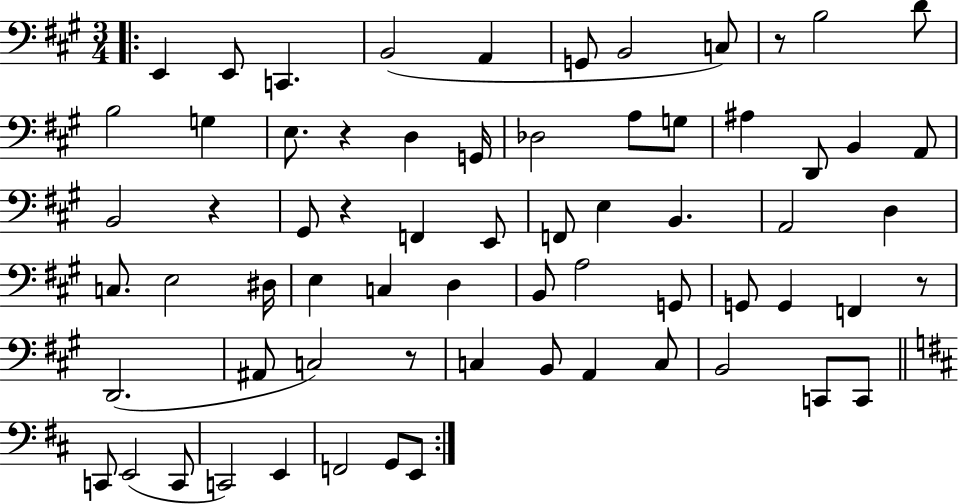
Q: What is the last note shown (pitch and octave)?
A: E2